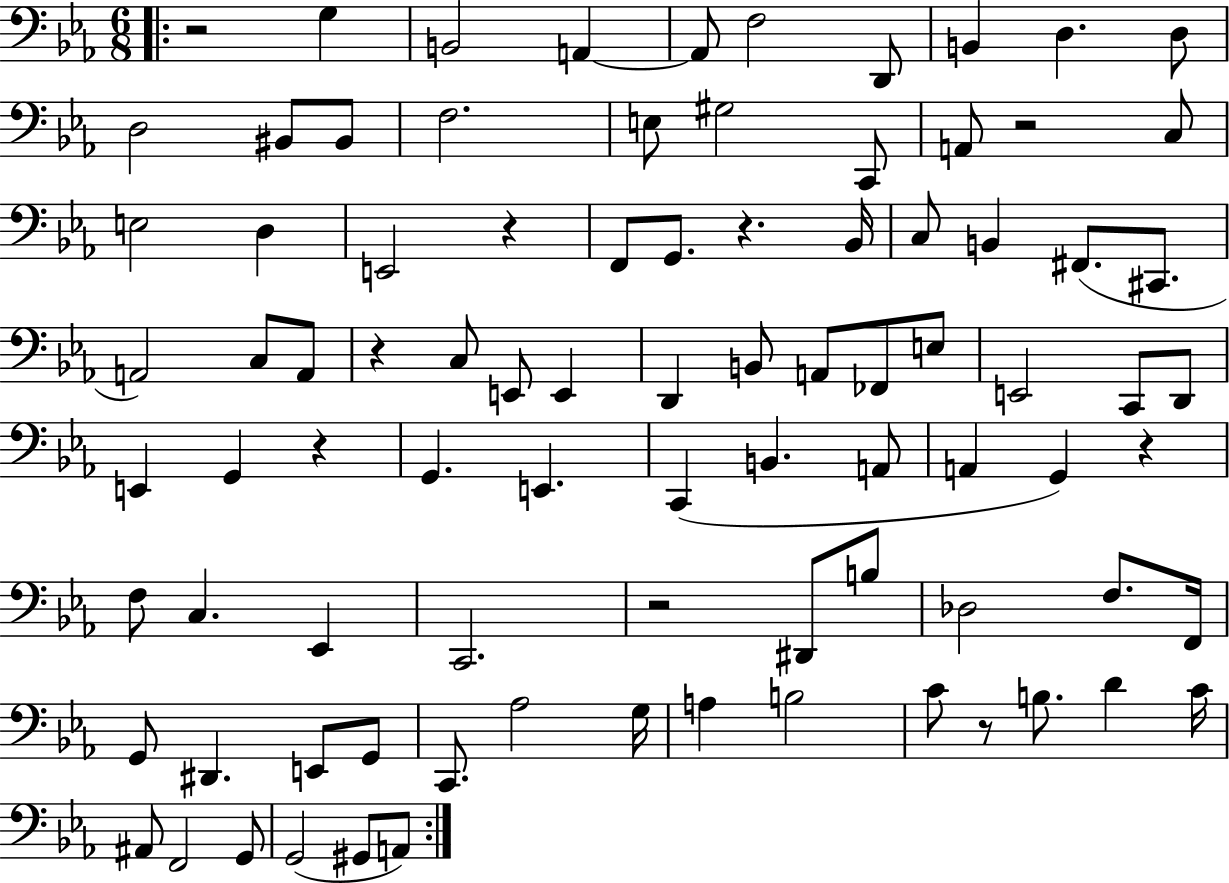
X:1
T:
M:6/8
L:1/8
K:Eb clef=bass
|: z4 G,2 | =B,,4 =A,,2- | =A,, F,4 D,, | =B,,2 D,3 D, |
D,4 ^B,, ^B,, | F,6 | =E, ^G,4 C,, | =A,, z4 C, |
=E,4 D,2 | =E,,4 z2 | F,, G,,3/2 z3 B,,/2 | C, =B,,2 (^F,,3/2 ^C,,3/2 |
=A,,4) C, =A,, | z2 C, =E,, =E,,2 | D,,2 =B,, =A,, _F,, =E, | =E,,4 C,, D,, |
=E,,2 G,,2 z2 | G,,3 =E,,3 | (C,,2 =B,,3 =A,, | =A,,2 G,,2) z2 |
F, C,3 E,,2 | C,,6 | z4 ^D,, =B, | _D,4 F,3/2 F,,/2 |
G,, ^D,,3 =E,, G,, | C,,3/2 A,4 G,/2 | =A,2 =B,4 | C z =B,3/2 D2 C/2 |
^A,, F,,4 G,, | (G,,4 ^G,, =A,,) :|